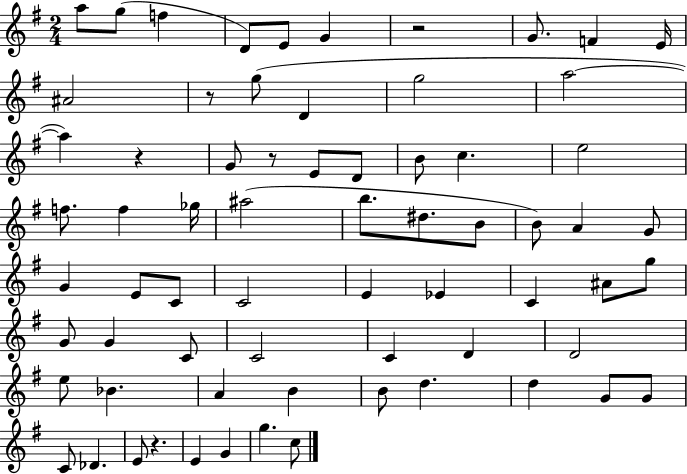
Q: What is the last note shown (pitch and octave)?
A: C5